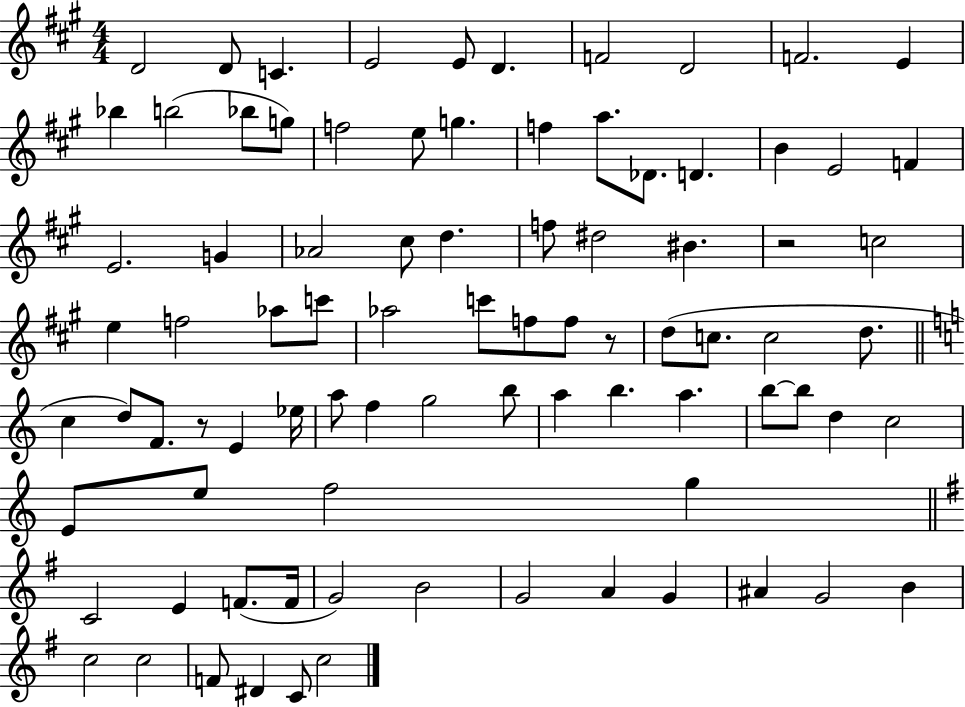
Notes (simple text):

D4/h D4/e C4/q. E4/h E4/e D4/q. F4/h D4/h F4/h. E4/q Bb5/q B5/h Bb5/e G5/e F5/h E5/e G5/q. F5/q A5/e. Db4/e. D4/q. B4/q E4/h F4/q E4/h. G4/q Ab4/h C#5/e D5/q. F5/e D#5/h B#4/q. R/h C5/h E5/q F5/h Ab5/e C6/e Ab5/h C6/e F5/e F5/e R/e D5/e C5/e. C5/h D5/e. C5/q D5/e F4/e. R/e E4/q Eb5/s A5/e F5/q G5/h B5/e A5/q B5/q. A5/q. B5/e B5/e D5/q C5/h E4/e E5/e F5/h G5/q C4/h E4/q F4/e. F4/s G4/h B4/h G4/h A4/q G4/q A#4/q G4/h B4/q C5/h C5/h F4/e D#4/q C4/e C5/h